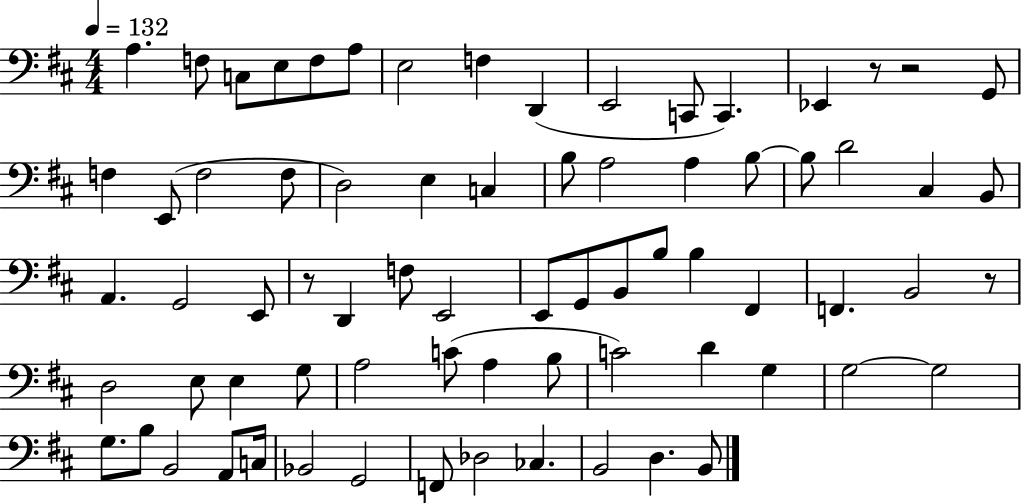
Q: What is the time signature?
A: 4/4